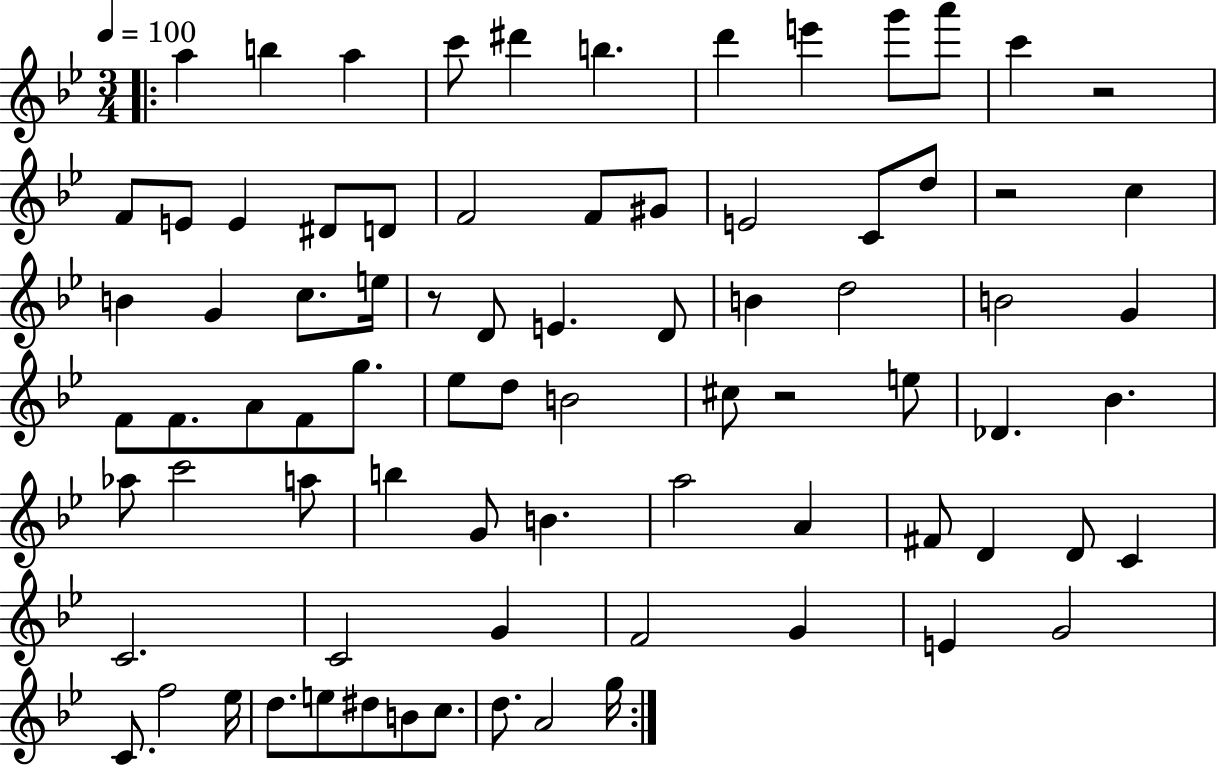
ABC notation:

X:1
T:
M:3/4
L:1/8
Q:1/4=100
K:Bb
|: a2 =b2 a2 | c' ^d'2 =b3 | d'2 =e'2 g' a' | c'2 z4 |
F =E =E2 ^D =D | F4 F ^G | =E4 C d | z4 c2 |
=B2 G2 c3/2 =e/2 | z D =E3 D | =B2 d4 | =B4 G2 |
F F3/2 A F g3/2 | e d =B4 | ^c z4 =e | _D3 B3 |
_a c'4 =a | =b2 G =B3 | a4 A2 | ^F D2 D C2 |
C6 | C4 G2 | F4 G2 | =E2 G4 |
C3/2 f4 e/2 | d3/2 =e ^d =B c3/2 | d3/2 A4 g/2 :|